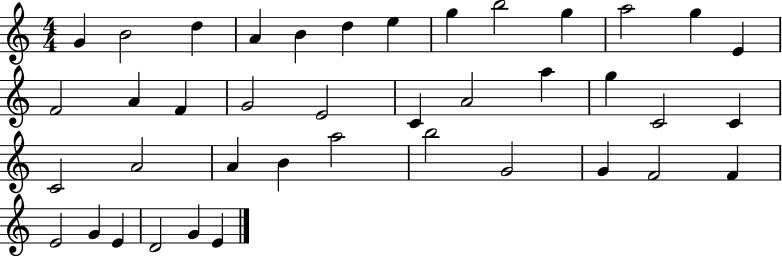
{
  \clef treble
  \numericTimeSignature
  \time 4/4
  \key c \major
  g'4 b'2 d''4 | a'4 b'4 d''4 e''4 | g''4 b''2 g''4 | a''2 g''4 e'4 | \break f'2 a'4 f'4 | g'2 e'2 | c'4 a'2 a''4 | g''4 c'2 c'4 | \break c'2 a'2 | a'4 b'4 a''2 | b''2 g'2 | g'4 f'2 f'4 | \break e'2 g'4 e'4 | d'2 g'4 e'4 | \bar "|."
}